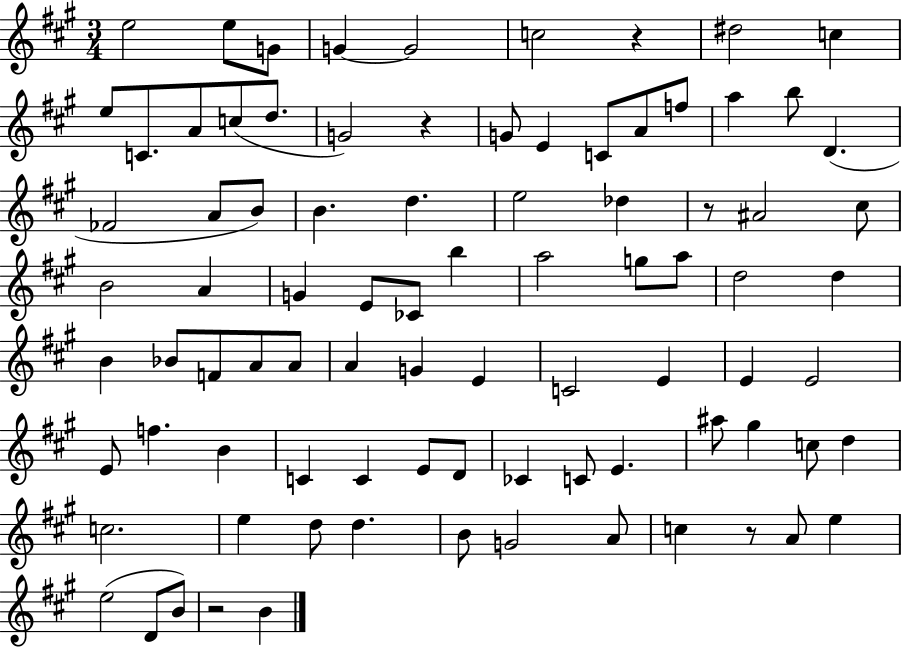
{
  \clef treble
  \numericTimeSignature
  \time 3/4
  \key a \major
  e''2 e''8 g'8 | g'4~ g'2 | c''2 r4 | dis''2 c''4 | \break e''8 c'8. a'8 c''8( d''8. | g'2) r4 | g'8 e'4 c'8 a'8 f''8 | a''4 b''8 d'4.( | \break fes'2 a'8 b'8) | b'4. d''4. | e''2 des''4 | r8 ais'2 cis''8 | \break b'2 a'4 | g'4 e'8 ces'8 b''4 | a''2 g''8 a''8 | d''2 d''4 | \break b'4 bes'8 f'8 a'8 a'8 | a'4 g'4 e'4 | c'2 e'4 | e'4 e'2 | \break e'8 f''4. b'4 | c'4 c'4 e'8 d'8 | ces'4 c'8 e'4. | ais''8 gis''4 c''8 d''4 | \break c''2. | e''4 d''8 d''4. | b'8 g'2 a'8 | c''4 r8 a'8 e''4 | \break e''2( d'8 b'8) | r2 b'4 | \bar "|."
}